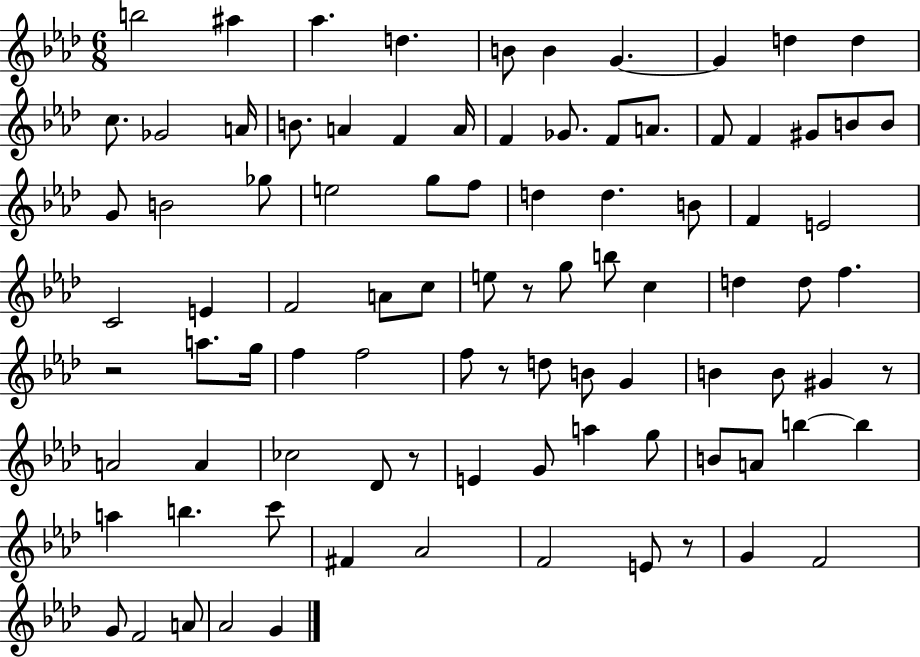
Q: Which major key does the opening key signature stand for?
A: Ab major